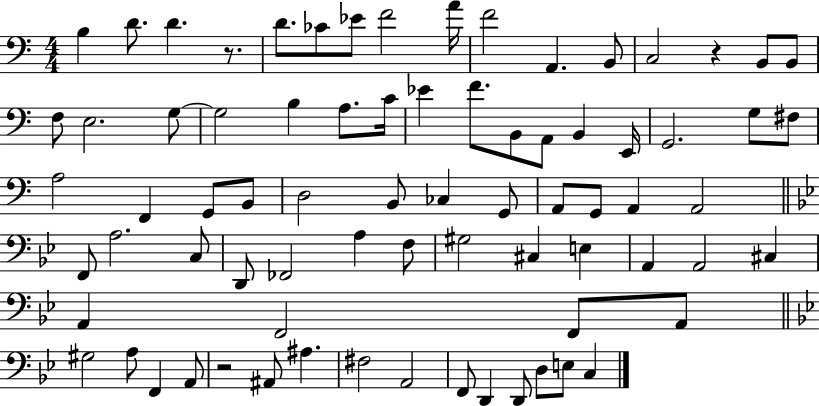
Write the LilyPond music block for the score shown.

{
  \clef bass
  \numericTimeSignature
  \time 4/4
  \key c \major
  b4 d'8. d'4. r8. | d'8. ces'8 ees'8 f'2 a'16 | f'2 a,4. b,8 | c2 r4 b,8 b,8 | \break f8 e2. g8~ | g2 b4 a8. c'16 | ees'4 f'8. b,8 a,8 b,4 e,16 | g,2. g8 fis8 | \break a2 f,4 g,8 b,8 | d2 b,8 ces4 g,8 | a,8 g,8 a,4 a,2 | \bar "||" \break \key bes \major f,8 a2. c8 | d,8 fes,2 a4 f8 | gis2 cis4 e4 | a,4 a,2 cis4 | \break a,4 f,2 f,8 a,8 | \bar "||" \break \key bes \major gis2 a8 f,4 a,8 | r2 ais,8 ais4. | fis2 a,2 | f,8 d,4 d,8 d8 e8 c4 | \break \bar "|."
}